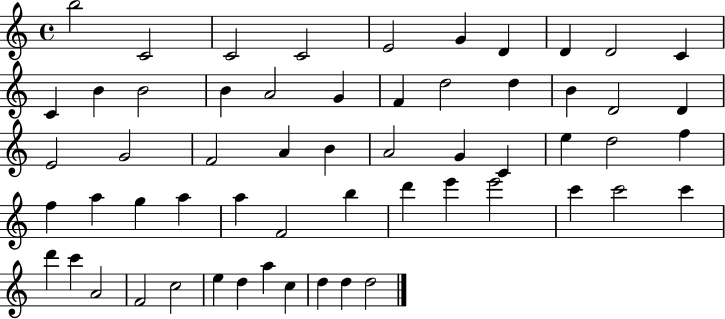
X:1
T:
M:C
L:1/8
K:C
b4 C4 | C4 C4 | E4 G2 D2 | D2 D4 C2 |
C2 B2 B4 | B2 A4 G2 | F2 d4 d2 | B2 D4 D2 |
E4 G4 | F4 A2 B2 | A4 G2 C2 | e2 d4 f2 |
f2 a2 g2 a2 | a2 F4 b2 | d'2 e'2 e'4 | c'2 c'4 c'2 |
d'2 c'2 A4 | F4 c4 | e2 d2 a2 c2 | d2 d2 d4 |]